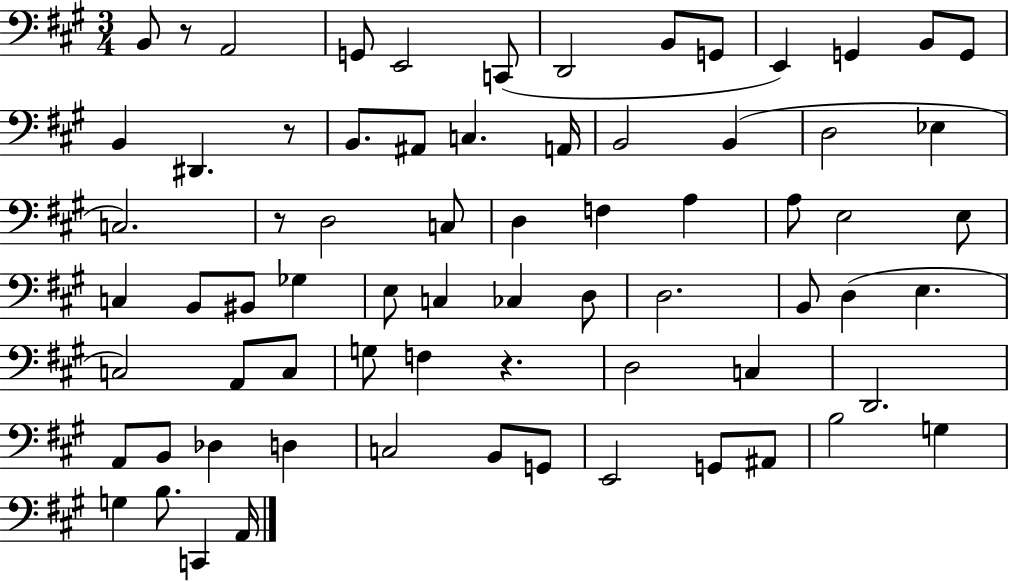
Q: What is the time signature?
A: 3/4